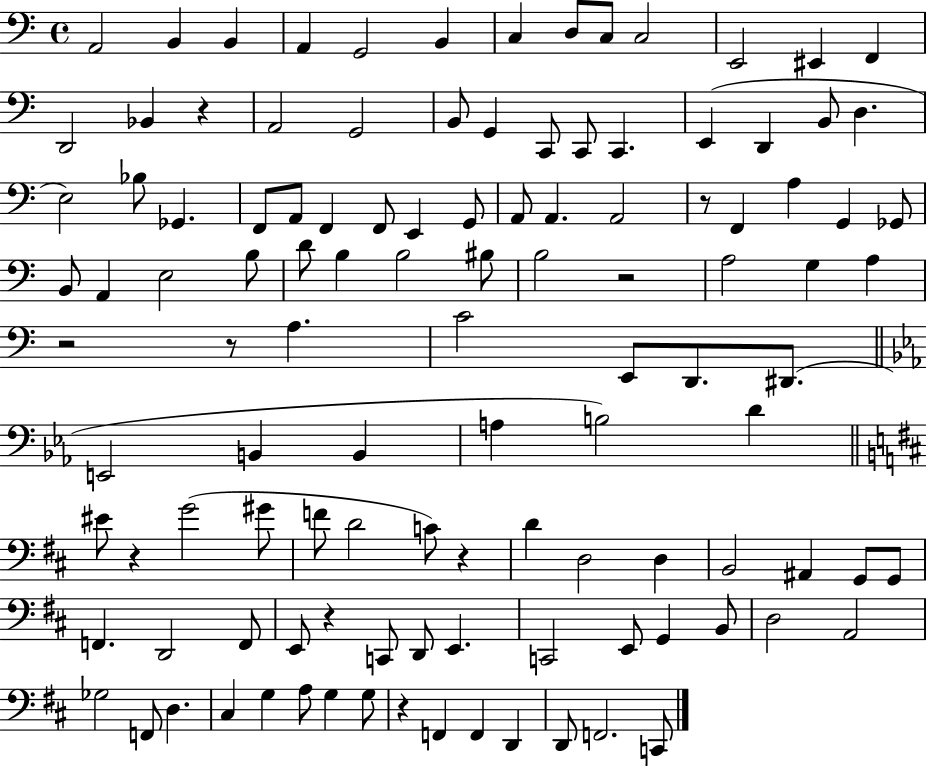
A2/h B2/q B2/q A2/q G2/h B2/q C3/q D3/e C3/e C3/h E2/h E#2/q F2/q D2/h Bb2/q R/q A2/h G2/h B2/e G2/q C2/e C2/e C2/q. E2/q D2/q B2/e D3/q. E3/h Bb3/e Gb2/q. F2/e A2/e F2/q F2/e E2/q G2/e A2/e A2/q. A2/h R/e F2/q A3/q G2/q Gb2/e B2/e A2/q E3/h B3/e D4/e B3/q B3/h B#3/e B3/h R/h A3/h G3/q A3/q R/h R/e A3/q. C4/h E2/e D2/e. D#2/e. E2/h B2/q B2/q A3/q B3/h D4/q E#4/e R/q G4/h G#4/e F4/e D4/h C4/e R/q D4/q D3/h D3/q B2/h A#2/q G2/e G2/e F2/q. D2/h F2/e E2/e R/q C2/e D2/e E2/q. C2/h E2/e G2/q B2/e D3/h A2/h Gb3/h F2/e D3/q. C#3/q G3/q A3/e G3/q G3/e R/q F2/q F2/q D2/q D2/e F2/h. C2/e